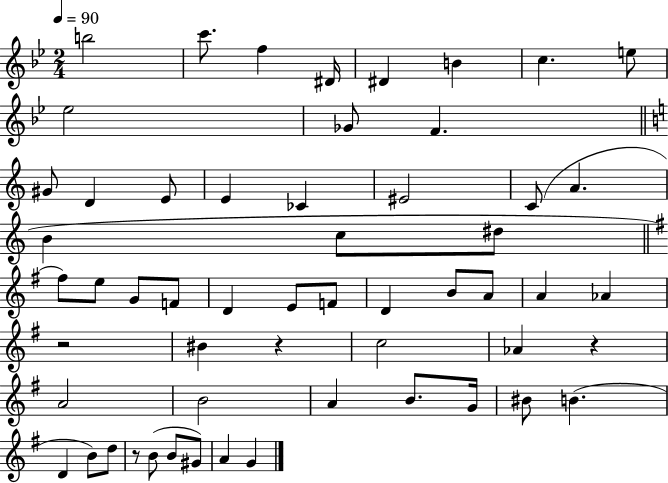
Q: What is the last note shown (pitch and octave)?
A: G4